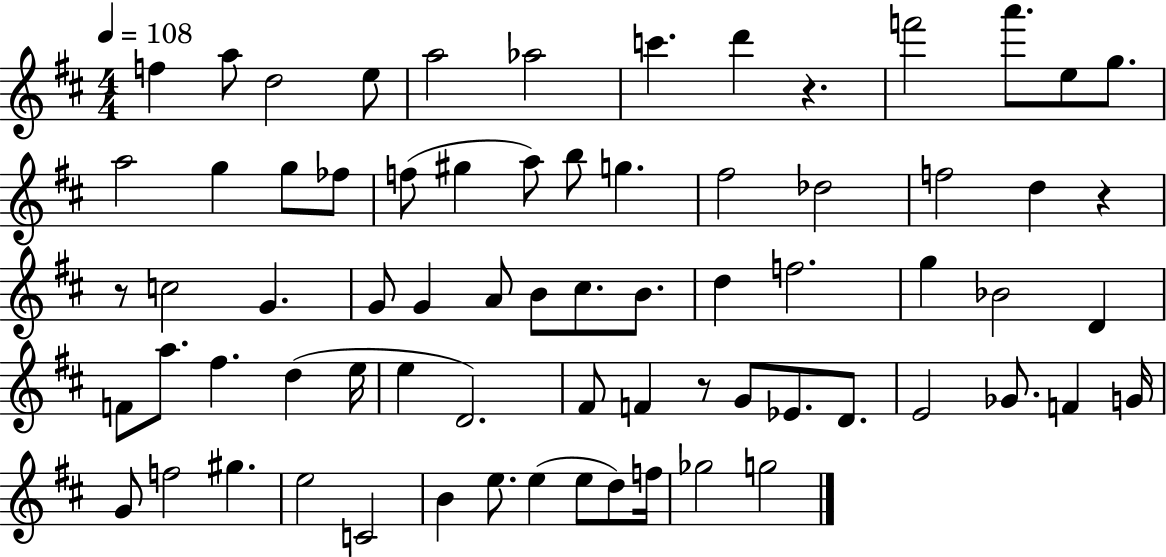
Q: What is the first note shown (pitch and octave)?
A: F5